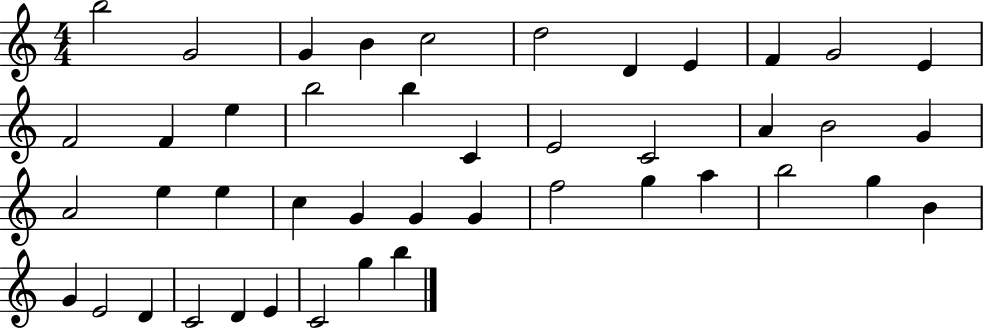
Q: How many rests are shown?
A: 0